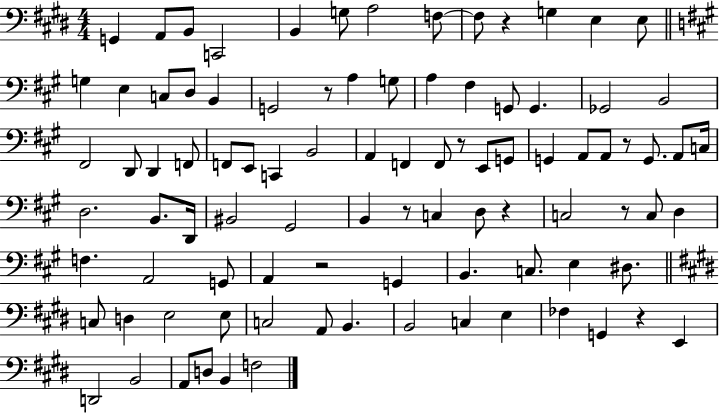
{
  \clef bass
  \numericTimeSignature
  \time 4/4
  \key e \major
  g,4 a,8 b,8 c,2 | b,4 g8 a2 f8~ | f8 r4 g4 e4 e8 | \bar "||" \break \key a \major g4 e4 c8 d8 b,4 | g,2 r8 a4 g8 | a4 fis4 g,8 g,4. | ges,2 b,2 | \break fis,2 d,8 d,4 f,8 | f,8 e,8 c,4 b,2 | a,4 f,4 f,8 r8 e,8 g,8 | g,4 a,8 a,8 r8 g,8. a,8 c16 | \break d2. b,8. d,16 | bis,2 gis,2 | b,4 r8 c4 d8 r4 | c2 r8 c8 d4 | \break f4. a,2 g,8 | a,4 r2 g,4 | b,4. c8. e4 dis8. | \bar "||" \break \key e \major c8 d4 e2 e8 | c2 a,8 b,4. | b,2 c4 e4 | fes4 g,4 r4 e,4 | \break d,2 b,2 | a,8 d8 b,4 f2 | \bar "|."
}